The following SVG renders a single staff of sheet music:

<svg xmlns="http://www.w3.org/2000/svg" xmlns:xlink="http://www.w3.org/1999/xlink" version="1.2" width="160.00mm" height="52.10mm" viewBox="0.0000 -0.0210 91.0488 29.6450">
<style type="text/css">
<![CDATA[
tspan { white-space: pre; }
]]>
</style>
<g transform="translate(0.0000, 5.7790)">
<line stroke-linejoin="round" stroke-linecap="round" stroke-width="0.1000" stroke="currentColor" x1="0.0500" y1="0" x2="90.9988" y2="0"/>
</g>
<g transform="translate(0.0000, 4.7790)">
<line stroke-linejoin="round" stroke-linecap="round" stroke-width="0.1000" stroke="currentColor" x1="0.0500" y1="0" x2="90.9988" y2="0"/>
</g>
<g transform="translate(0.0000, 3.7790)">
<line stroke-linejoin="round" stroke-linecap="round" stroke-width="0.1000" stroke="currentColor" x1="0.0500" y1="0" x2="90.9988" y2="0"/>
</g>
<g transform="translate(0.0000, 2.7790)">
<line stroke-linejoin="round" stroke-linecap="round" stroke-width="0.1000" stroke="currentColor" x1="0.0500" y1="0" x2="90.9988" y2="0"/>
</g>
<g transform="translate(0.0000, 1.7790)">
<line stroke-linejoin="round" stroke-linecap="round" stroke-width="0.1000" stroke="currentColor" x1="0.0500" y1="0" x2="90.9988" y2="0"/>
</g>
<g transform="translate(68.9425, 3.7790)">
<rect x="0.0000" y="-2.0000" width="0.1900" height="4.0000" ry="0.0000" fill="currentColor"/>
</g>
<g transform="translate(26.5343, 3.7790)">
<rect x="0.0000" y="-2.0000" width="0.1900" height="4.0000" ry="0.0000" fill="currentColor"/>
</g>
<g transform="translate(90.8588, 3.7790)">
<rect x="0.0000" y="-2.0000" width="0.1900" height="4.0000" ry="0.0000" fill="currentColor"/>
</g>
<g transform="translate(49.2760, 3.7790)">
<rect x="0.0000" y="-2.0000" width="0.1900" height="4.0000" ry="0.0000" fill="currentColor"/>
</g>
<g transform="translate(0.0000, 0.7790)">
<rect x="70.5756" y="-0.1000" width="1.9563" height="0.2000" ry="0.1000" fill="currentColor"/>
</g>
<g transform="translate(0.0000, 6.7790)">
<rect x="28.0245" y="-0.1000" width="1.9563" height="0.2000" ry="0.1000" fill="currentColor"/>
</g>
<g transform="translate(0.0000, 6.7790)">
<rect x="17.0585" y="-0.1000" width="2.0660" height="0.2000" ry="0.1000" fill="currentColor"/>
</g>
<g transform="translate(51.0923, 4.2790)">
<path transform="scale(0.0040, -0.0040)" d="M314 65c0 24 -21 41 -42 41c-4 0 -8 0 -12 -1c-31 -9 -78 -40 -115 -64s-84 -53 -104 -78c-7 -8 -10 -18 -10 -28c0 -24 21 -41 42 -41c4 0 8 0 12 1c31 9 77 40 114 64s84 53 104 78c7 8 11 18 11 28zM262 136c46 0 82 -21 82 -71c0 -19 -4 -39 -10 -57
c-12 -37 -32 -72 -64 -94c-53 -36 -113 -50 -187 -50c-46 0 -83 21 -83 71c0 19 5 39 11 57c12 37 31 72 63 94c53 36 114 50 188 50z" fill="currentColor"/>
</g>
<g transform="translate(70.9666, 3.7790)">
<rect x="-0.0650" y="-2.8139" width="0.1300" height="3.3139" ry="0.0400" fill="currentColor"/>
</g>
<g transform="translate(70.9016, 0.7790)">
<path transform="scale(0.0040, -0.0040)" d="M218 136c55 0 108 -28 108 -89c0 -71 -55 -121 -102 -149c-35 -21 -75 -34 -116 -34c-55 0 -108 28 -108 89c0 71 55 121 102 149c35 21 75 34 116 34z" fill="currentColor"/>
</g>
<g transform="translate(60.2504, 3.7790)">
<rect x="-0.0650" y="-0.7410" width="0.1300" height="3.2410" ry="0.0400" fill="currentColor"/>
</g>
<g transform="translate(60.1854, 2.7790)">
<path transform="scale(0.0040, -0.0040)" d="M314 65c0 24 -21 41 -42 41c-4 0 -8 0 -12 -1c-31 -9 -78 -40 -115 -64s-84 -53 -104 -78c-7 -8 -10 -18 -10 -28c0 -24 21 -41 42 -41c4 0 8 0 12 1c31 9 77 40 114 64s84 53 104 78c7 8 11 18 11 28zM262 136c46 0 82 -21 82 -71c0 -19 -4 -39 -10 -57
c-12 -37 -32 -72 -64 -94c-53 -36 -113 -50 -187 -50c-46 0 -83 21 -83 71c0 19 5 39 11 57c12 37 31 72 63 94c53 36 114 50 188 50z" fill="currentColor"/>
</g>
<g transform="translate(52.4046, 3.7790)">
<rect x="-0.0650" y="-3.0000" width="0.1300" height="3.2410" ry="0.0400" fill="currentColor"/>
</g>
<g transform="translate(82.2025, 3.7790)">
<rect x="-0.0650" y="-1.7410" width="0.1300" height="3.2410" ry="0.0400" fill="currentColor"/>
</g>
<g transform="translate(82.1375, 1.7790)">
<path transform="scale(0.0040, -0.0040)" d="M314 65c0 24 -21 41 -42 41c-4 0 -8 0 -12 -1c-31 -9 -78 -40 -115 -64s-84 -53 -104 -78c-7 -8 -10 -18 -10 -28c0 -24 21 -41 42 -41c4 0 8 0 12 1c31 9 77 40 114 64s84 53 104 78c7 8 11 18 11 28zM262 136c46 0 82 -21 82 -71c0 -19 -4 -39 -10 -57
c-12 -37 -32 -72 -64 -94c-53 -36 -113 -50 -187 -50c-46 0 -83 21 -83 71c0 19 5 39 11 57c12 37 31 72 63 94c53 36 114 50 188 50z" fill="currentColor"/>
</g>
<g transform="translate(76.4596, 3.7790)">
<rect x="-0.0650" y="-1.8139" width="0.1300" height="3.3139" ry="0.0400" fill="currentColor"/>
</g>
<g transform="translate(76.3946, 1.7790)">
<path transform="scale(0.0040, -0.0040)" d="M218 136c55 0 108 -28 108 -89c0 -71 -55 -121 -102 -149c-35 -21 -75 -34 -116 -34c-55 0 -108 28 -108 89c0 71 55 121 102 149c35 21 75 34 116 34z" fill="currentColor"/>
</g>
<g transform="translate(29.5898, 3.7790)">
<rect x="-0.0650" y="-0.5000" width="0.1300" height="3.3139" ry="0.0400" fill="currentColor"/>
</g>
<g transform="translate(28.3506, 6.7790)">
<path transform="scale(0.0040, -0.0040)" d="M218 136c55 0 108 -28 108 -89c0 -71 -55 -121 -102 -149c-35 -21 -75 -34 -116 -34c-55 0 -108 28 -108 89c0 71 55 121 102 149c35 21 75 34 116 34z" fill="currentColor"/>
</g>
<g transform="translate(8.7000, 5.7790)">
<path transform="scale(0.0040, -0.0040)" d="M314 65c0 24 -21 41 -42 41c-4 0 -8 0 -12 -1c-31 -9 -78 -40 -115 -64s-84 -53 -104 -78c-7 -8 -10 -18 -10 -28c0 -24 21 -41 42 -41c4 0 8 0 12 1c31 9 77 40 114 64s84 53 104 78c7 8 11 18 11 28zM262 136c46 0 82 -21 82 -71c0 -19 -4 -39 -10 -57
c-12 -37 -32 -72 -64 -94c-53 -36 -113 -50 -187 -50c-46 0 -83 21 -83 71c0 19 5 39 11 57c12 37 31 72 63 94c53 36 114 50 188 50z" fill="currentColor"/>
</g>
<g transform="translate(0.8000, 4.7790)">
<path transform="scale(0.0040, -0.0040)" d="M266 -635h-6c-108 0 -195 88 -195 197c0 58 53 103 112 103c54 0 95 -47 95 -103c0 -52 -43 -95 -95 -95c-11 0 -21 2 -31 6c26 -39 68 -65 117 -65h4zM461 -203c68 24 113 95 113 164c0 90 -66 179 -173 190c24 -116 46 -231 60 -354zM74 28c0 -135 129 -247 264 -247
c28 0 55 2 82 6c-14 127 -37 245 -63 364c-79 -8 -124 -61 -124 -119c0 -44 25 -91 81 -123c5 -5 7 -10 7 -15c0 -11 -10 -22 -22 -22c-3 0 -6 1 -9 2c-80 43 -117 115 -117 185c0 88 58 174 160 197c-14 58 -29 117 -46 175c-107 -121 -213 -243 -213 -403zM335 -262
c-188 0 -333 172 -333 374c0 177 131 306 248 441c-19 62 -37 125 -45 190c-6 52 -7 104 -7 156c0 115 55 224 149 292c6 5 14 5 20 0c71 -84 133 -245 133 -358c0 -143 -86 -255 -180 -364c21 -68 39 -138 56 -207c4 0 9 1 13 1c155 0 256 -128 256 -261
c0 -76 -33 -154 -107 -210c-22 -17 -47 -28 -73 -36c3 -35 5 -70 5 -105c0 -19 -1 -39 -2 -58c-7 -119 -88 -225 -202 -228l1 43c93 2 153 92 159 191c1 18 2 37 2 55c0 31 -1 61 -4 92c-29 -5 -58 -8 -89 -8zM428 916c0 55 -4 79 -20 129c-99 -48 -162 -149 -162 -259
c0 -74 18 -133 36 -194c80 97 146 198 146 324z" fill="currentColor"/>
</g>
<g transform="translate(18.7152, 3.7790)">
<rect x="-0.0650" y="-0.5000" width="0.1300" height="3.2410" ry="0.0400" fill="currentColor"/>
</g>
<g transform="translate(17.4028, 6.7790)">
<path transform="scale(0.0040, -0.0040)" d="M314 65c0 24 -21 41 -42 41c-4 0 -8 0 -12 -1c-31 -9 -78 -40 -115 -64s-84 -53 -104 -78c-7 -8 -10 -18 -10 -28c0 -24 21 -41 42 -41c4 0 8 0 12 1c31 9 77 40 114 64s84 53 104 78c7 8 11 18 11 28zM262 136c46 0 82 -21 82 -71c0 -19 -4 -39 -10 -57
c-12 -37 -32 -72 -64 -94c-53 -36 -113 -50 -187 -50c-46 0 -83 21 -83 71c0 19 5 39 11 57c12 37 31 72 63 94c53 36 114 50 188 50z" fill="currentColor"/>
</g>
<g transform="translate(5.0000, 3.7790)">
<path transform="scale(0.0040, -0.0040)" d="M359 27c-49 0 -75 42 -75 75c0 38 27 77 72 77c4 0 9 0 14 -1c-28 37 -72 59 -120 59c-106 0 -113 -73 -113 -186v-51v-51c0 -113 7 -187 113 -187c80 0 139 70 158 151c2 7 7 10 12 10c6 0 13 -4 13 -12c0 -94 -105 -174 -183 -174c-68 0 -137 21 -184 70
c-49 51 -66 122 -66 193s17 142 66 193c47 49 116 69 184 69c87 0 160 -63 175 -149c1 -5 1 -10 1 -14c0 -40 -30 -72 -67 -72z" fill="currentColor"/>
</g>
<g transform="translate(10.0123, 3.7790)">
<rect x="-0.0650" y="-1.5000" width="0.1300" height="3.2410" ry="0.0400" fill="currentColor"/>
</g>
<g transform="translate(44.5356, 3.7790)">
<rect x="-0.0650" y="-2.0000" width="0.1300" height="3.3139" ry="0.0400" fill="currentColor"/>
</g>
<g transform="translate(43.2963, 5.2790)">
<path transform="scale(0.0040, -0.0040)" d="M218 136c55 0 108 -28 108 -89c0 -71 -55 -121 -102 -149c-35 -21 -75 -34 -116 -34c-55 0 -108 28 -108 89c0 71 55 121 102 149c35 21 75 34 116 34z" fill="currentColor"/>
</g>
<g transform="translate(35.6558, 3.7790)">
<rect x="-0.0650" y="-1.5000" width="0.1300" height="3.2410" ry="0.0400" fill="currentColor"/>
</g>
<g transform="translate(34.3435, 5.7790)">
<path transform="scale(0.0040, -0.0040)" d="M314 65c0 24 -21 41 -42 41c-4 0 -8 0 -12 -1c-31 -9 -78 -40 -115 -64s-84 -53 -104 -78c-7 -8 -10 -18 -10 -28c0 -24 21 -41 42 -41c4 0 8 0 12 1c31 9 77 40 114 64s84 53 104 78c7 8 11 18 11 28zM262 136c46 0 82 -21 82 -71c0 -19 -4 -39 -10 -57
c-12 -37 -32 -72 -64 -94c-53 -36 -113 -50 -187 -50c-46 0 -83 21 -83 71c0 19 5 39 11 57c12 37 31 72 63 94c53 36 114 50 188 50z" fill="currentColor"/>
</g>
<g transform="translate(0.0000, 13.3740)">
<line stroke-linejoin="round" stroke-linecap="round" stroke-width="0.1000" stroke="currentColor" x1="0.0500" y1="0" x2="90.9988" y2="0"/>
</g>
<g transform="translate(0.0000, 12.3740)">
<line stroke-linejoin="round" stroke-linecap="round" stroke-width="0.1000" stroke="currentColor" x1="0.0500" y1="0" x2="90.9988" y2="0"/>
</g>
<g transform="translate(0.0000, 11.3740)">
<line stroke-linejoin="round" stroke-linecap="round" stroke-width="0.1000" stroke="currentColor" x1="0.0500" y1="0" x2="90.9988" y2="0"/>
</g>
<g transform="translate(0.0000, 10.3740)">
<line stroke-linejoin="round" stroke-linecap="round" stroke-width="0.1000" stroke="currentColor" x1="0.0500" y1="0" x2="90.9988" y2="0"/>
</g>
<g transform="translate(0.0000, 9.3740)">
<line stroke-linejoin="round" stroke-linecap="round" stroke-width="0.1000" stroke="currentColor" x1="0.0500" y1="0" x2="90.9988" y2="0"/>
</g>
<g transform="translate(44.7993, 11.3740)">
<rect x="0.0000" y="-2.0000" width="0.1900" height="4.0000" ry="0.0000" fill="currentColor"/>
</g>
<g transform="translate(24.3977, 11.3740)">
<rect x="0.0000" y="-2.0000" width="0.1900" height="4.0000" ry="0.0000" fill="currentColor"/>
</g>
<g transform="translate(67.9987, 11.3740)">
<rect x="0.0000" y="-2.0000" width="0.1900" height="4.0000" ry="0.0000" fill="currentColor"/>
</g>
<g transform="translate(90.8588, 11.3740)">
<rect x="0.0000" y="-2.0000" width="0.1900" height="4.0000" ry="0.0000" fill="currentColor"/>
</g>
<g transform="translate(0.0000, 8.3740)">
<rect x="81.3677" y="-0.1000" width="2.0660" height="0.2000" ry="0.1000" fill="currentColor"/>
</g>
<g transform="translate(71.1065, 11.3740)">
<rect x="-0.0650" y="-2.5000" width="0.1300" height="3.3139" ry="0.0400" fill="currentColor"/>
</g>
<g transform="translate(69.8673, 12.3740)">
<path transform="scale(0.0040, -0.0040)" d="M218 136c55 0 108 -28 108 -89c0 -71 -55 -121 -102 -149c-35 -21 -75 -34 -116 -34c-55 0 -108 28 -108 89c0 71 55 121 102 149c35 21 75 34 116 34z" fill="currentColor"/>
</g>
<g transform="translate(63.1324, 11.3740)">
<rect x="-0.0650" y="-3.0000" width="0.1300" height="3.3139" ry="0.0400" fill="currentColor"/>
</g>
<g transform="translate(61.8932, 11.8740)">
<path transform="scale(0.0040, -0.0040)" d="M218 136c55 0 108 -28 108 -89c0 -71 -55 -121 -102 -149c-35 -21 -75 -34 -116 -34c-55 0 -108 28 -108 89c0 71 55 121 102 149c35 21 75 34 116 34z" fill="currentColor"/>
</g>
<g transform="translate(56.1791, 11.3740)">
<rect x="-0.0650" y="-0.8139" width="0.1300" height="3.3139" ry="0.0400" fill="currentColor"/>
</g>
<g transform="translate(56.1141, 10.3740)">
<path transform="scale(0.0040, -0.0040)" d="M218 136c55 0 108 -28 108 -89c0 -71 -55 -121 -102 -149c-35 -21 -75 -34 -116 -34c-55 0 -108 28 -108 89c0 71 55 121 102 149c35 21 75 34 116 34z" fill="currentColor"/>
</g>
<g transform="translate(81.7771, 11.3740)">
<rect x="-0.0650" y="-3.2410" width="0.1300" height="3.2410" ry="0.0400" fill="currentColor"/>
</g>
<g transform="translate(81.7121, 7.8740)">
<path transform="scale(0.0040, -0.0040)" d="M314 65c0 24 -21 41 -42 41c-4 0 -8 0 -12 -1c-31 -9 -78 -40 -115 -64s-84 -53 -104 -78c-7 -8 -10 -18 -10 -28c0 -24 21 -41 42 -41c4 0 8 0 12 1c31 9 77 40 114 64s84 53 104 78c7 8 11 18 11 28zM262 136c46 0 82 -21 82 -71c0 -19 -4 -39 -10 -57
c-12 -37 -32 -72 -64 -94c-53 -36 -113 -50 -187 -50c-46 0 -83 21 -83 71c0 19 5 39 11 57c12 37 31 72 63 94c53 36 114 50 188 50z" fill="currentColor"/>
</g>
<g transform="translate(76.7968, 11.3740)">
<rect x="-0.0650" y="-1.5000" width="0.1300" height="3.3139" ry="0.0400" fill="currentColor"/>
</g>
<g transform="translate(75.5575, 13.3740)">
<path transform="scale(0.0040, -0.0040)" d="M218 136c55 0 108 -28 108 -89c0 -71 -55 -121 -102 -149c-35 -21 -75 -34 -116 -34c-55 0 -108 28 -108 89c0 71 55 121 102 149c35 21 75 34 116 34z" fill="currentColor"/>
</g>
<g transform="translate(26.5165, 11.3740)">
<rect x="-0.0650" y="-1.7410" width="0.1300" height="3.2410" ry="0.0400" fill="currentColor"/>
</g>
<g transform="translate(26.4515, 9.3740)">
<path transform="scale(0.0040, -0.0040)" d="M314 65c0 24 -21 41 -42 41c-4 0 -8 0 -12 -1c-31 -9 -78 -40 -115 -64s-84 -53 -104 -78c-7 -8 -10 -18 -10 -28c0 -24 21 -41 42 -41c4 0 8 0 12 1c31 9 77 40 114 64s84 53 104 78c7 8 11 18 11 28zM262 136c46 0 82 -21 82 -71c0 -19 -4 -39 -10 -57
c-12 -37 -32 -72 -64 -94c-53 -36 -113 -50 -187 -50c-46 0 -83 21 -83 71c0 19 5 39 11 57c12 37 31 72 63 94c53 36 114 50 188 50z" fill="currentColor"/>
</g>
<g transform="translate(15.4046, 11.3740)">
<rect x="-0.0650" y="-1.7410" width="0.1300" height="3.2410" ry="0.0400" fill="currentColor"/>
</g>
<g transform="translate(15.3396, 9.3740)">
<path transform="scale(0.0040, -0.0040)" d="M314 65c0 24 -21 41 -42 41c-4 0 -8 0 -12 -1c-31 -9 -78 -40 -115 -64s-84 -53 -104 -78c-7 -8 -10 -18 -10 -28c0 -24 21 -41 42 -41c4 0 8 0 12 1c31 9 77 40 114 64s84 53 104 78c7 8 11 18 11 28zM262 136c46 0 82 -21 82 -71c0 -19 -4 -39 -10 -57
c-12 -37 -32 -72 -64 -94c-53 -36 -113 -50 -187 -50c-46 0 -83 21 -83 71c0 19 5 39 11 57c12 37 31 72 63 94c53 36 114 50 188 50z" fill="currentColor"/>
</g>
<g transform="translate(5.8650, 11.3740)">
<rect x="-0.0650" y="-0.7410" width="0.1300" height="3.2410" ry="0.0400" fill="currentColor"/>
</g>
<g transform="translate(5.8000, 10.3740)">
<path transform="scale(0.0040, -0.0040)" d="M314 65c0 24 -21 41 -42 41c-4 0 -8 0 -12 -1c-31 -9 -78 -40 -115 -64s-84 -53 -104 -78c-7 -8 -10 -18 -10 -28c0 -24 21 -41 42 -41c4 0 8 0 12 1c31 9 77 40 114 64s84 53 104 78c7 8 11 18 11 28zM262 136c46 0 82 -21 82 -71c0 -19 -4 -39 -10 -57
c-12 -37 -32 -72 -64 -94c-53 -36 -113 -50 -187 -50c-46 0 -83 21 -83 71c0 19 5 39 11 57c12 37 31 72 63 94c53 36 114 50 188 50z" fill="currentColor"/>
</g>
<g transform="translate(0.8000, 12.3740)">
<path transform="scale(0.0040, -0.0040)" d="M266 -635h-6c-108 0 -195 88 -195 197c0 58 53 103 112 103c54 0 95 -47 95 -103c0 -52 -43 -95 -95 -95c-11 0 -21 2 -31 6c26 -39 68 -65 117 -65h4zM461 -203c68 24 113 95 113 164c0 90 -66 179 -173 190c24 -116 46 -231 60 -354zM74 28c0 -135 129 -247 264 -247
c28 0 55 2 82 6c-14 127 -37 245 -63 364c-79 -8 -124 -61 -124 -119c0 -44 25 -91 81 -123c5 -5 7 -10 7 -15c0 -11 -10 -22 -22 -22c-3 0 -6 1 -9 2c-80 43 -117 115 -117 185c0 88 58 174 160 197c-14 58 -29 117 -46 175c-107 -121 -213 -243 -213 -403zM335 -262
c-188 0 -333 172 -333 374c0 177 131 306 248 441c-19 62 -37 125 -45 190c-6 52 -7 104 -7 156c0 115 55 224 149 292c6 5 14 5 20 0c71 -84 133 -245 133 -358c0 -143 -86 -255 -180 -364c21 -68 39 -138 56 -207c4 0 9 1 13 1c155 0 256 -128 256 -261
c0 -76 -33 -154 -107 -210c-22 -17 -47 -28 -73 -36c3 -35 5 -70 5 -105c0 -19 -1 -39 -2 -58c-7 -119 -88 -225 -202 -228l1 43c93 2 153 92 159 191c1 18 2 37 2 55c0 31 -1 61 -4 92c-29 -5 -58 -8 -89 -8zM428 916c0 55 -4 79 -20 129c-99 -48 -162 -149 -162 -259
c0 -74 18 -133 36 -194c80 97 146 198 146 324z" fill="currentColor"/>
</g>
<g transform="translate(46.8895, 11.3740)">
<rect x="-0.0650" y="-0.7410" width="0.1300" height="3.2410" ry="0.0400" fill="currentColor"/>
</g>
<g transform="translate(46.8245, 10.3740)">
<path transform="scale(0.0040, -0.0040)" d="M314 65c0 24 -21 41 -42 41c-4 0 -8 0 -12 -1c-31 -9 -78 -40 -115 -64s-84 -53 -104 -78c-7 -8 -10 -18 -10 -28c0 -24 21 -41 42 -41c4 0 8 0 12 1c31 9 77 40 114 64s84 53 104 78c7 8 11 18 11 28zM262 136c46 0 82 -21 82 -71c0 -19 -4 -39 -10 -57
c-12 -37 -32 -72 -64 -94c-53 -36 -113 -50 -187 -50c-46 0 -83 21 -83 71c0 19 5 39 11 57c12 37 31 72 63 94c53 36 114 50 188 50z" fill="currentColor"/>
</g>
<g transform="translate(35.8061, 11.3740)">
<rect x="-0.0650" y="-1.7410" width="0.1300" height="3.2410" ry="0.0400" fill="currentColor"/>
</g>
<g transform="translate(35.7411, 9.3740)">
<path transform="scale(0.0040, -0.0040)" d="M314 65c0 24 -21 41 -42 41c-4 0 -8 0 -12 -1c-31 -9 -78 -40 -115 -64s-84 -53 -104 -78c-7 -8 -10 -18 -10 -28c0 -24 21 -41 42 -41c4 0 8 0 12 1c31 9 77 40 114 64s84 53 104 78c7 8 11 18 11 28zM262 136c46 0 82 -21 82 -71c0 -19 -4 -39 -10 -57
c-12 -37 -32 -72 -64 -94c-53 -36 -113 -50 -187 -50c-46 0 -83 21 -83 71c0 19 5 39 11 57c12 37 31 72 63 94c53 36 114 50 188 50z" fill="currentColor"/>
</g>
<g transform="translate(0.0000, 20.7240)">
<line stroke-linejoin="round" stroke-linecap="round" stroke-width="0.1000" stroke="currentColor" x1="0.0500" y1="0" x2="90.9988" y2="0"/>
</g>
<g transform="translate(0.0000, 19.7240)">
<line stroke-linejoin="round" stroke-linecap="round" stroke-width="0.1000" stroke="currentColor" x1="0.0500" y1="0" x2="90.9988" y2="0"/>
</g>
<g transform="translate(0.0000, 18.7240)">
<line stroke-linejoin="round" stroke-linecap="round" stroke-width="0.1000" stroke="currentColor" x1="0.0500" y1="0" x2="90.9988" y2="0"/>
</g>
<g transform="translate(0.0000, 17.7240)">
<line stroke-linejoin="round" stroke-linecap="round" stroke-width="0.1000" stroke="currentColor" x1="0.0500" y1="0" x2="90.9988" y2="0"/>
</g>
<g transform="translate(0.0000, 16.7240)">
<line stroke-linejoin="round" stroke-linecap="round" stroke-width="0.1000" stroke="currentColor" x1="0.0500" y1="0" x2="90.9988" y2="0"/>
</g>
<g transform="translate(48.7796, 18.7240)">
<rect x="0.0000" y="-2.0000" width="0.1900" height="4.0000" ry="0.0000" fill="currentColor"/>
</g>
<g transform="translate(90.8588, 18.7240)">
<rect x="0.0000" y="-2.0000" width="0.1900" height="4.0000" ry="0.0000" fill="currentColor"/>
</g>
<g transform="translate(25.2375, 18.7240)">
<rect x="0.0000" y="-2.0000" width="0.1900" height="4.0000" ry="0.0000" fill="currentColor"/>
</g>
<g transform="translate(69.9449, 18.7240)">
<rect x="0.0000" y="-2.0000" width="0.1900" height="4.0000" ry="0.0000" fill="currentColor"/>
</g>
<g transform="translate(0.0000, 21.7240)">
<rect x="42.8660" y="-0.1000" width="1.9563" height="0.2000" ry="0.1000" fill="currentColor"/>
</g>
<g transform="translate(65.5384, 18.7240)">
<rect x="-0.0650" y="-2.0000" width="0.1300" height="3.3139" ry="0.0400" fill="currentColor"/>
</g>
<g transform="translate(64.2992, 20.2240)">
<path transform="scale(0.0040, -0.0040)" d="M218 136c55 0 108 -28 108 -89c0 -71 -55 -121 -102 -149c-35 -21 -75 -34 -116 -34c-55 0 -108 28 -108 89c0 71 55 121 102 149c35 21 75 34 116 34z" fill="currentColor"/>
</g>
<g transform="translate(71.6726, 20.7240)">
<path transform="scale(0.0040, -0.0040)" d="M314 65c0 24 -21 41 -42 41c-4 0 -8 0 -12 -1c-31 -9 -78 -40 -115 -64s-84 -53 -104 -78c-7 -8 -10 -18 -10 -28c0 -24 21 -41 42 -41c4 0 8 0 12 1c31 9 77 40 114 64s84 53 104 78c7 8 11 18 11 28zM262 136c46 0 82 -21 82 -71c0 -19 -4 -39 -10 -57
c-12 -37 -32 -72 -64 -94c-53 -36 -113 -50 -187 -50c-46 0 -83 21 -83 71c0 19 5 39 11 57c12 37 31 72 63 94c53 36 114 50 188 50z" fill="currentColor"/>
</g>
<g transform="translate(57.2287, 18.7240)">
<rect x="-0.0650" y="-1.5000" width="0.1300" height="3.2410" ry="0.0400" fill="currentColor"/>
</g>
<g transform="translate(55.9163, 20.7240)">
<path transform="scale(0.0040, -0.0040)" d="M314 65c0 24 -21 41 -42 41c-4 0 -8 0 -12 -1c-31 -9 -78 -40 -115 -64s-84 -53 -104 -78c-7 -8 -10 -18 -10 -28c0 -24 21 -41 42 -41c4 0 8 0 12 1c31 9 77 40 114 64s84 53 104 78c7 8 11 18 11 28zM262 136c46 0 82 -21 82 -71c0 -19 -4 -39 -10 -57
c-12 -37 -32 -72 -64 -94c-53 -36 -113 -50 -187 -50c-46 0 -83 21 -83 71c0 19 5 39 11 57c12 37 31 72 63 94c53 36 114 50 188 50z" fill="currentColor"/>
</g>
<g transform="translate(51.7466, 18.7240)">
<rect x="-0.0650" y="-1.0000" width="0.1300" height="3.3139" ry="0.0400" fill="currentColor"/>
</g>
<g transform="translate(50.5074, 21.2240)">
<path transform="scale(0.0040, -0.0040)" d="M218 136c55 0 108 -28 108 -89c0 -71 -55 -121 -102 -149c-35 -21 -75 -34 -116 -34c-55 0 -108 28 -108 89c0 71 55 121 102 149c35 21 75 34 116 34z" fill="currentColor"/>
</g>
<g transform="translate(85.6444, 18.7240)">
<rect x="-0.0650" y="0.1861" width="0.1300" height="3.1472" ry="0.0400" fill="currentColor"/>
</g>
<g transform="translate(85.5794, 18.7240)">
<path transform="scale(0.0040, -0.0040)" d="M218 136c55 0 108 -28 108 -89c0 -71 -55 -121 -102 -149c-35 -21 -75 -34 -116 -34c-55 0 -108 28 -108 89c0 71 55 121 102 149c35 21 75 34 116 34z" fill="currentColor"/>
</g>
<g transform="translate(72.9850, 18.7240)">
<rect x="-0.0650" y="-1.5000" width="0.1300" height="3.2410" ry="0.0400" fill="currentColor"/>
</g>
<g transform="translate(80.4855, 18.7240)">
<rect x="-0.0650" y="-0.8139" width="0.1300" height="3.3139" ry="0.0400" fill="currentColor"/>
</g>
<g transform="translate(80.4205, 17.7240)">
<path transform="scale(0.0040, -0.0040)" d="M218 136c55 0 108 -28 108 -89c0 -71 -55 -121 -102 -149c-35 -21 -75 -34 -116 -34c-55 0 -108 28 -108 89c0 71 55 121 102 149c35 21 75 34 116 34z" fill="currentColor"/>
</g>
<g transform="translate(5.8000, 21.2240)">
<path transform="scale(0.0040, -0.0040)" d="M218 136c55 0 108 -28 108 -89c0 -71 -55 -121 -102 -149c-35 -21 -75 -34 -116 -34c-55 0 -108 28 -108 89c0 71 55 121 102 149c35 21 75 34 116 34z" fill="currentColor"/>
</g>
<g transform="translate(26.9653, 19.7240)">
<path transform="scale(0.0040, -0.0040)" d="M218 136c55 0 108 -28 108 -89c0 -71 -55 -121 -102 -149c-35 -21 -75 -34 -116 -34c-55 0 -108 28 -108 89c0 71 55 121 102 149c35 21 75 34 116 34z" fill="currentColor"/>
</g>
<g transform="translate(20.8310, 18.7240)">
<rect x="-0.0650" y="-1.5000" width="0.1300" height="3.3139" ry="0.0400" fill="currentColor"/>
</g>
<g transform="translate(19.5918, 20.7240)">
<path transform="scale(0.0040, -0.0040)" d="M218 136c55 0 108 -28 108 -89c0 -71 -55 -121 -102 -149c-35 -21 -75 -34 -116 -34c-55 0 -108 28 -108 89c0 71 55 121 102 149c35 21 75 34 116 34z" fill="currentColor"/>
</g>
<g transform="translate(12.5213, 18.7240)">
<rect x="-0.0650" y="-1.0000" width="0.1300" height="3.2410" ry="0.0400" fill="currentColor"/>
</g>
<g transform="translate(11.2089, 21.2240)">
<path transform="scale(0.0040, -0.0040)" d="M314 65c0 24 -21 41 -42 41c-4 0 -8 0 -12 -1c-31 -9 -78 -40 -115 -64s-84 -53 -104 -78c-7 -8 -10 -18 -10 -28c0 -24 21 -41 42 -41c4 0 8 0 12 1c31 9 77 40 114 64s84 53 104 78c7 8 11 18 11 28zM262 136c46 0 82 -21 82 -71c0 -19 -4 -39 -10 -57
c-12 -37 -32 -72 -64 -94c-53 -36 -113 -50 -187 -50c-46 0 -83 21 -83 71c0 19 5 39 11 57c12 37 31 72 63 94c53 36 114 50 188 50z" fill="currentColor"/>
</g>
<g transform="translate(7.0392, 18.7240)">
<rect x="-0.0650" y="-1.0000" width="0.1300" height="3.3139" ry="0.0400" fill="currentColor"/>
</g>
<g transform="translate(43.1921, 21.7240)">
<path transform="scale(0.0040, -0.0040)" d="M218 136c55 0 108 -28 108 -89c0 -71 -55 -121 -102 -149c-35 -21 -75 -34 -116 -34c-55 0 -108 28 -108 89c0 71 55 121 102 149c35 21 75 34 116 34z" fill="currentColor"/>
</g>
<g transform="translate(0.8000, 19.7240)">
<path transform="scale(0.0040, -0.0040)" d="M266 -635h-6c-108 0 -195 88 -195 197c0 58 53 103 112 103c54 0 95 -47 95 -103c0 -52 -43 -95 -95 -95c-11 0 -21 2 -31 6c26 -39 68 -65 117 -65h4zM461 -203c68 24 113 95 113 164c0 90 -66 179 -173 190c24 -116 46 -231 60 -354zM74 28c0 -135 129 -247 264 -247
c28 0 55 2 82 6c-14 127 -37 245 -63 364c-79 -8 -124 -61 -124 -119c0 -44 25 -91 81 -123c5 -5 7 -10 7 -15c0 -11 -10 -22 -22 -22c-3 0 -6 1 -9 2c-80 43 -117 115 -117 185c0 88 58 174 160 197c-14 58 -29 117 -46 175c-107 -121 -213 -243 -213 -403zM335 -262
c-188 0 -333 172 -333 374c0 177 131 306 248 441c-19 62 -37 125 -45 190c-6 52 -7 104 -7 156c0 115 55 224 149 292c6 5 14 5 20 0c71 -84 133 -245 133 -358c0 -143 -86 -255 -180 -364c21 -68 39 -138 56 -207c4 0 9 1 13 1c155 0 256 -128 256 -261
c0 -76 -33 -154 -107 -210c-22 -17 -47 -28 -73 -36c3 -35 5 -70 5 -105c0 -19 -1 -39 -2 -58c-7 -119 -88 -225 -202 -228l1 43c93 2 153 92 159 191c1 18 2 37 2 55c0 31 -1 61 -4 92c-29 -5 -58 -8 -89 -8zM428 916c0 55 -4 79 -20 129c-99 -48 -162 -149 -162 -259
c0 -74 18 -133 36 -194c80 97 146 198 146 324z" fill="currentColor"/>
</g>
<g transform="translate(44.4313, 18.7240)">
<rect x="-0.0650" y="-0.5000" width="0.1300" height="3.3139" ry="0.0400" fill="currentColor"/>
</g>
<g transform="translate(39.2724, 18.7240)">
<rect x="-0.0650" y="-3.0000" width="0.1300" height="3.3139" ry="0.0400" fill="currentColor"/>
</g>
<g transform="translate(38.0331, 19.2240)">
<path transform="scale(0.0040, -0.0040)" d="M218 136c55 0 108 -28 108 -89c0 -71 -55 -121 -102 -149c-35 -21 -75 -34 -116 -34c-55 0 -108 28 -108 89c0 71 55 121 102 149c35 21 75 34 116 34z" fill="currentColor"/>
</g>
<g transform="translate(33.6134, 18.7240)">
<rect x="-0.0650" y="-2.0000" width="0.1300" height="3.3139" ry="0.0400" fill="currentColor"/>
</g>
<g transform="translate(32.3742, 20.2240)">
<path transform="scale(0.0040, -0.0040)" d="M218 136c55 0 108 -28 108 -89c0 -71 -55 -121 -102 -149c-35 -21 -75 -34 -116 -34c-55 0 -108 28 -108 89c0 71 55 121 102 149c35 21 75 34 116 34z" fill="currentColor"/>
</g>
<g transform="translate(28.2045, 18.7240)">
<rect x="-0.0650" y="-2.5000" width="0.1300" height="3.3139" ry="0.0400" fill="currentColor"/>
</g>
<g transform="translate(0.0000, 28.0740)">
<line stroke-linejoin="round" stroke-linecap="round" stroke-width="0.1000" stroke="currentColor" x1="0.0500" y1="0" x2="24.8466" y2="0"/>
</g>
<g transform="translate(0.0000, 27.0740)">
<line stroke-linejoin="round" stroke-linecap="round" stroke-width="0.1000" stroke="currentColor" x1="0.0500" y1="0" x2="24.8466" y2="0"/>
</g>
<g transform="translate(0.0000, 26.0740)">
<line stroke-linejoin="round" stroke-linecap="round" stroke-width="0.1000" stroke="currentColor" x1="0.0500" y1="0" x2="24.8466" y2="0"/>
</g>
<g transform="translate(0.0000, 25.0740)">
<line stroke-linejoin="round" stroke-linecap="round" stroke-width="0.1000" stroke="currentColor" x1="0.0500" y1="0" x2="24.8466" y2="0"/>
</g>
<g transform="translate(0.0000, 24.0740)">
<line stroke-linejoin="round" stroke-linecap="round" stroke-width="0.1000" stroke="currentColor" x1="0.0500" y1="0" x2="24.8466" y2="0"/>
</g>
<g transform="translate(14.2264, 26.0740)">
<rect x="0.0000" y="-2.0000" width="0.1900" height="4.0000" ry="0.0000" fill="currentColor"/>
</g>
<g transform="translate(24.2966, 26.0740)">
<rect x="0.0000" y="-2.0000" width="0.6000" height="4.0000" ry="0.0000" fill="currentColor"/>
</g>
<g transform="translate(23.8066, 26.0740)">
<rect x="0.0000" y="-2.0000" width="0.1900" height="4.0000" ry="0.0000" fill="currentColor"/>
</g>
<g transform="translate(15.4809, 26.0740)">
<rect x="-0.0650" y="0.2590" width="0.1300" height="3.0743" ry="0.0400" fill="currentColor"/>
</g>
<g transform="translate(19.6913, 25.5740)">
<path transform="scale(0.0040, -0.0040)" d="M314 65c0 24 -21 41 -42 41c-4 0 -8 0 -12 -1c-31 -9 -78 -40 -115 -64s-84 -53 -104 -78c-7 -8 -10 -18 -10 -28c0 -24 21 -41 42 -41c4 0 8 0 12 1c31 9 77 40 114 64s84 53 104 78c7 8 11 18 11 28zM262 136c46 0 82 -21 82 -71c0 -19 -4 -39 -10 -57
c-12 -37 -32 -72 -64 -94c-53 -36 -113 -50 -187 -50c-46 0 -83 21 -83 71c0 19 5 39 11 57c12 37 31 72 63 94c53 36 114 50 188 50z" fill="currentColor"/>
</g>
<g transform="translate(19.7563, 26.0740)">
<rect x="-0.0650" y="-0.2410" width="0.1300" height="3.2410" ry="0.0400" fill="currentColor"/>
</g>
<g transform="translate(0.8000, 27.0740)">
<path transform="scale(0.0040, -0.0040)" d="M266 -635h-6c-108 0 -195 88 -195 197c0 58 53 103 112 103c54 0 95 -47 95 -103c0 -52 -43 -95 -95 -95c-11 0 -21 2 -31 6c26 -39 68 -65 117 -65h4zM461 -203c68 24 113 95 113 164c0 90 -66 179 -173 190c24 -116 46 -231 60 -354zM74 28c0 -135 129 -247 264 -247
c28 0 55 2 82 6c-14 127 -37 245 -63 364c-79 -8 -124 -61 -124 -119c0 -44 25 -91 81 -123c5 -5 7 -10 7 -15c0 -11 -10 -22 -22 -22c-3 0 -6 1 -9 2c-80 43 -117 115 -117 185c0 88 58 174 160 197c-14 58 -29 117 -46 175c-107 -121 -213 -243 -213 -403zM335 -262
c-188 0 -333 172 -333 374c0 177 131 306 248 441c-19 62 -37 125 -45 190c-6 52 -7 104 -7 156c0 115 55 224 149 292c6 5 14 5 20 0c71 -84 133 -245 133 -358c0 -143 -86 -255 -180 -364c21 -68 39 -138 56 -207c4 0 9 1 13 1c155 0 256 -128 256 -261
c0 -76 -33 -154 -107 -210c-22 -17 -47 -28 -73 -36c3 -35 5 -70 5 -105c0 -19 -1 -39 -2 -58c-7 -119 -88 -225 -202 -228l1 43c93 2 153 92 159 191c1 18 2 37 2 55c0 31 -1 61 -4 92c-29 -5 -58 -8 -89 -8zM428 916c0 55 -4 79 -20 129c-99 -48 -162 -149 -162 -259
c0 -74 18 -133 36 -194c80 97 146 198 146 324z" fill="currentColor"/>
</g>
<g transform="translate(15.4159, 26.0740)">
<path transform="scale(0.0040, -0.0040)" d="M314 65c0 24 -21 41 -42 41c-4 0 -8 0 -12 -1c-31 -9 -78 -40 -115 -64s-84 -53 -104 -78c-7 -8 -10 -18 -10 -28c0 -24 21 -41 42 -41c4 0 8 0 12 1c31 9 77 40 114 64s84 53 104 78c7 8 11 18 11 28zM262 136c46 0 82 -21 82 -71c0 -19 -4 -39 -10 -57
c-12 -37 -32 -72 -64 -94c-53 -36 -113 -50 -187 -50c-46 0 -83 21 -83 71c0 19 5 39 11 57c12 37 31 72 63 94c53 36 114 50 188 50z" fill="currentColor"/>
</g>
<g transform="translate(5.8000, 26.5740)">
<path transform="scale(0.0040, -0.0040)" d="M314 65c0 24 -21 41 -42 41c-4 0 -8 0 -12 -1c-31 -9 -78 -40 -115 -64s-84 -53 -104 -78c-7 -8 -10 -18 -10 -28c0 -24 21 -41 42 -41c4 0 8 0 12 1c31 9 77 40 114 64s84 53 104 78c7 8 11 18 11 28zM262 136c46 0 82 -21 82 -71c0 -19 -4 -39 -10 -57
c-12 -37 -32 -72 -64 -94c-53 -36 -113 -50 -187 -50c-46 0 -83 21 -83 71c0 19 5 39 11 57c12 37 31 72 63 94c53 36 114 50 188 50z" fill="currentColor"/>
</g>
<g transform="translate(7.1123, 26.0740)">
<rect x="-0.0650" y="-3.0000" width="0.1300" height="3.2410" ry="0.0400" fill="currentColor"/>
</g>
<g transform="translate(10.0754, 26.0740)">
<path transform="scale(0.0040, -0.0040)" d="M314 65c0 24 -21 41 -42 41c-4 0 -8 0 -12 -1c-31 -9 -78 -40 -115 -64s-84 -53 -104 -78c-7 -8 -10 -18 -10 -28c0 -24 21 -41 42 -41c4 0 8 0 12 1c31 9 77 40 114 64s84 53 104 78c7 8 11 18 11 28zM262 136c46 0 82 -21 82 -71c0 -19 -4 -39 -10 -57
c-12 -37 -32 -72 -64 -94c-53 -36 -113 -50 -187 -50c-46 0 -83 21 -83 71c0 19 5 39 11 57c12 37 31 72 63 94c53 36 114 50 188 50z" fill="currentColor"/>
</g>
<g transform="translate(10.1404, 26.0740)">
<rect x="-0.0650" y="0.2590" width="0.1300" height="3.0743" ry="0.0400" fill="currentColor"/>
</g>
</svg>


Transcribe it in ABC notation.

X:1
T:
M:C
L:1/8
K:C
E4 C4 | C2 E4 F2 | A4 d4 | a2 f2 f4 |
d4 f4 | f4 f4 | d4 d2 A2 | G2 E2 b4 |
D2 D4 E2 | G2 F2 A2 C2 | D2 E4 F2 | E4 d2 B2 |
A4 B4 | B4 c4 |]